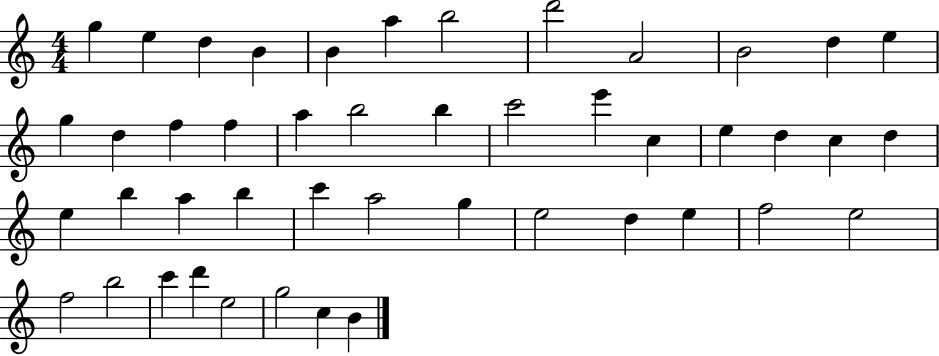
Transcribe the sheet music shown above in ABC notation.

X:1
T:
M:4/4
L:1/8
K:C
g2 e2 d2 B2 | B2 a2 b4 | d'4 A4 | B4 d2 e2 |
g2 d2 f2 f2 | a2 b4 b2 | c'4 e'2 c2 | e2 d2 c2 d2 |
e2 b2 a2 b2 | c'2 a4 g2 | e4 d2 e2 | f4 e4 |
f4 b4 | c'2 d'2 e4 | g4 c2 B2 |]